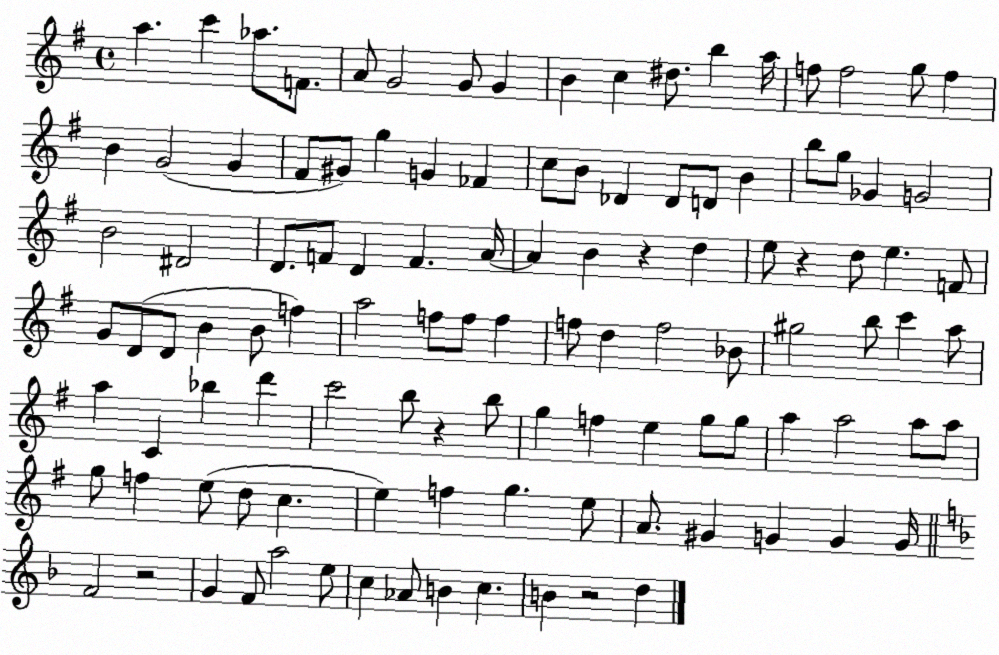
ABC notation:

X:1
T:
M:C
L:1/8
K:G
a3 c'2 _a3/2 =F3/2 | A G4 G G2 | B2 c2 ^d3/2 b2 a/2 | =f =f4 g =f2 |
B2 (G4 G2 | F ^G) =g2 =G2 _F2 | c B _D2 _D =D B2 | b g _G2 =G4 |
B4 ^D4 | D3/2 =F D2 =F3 A/2- | A2 B2 z2 d2 | e z2 d e3 =F |
G (D D B2 B =f2) | a4 =f =f =f2 | =f d2 =f4 _B | ^g4 b c'2 a |
a2 C2 _b2 d'2 | c'4 b z2 b | g2 =f2 e2 g g | a2 a4 a a |
g =f2 (e d c3 | e2) =f2 g3 e | A3/2 ^G2 =G2 =G2 =G/2 ||
K:Dm
F4 z4 | G2 F a4 e | c2 _A =B2 c3 | =B2 z4 d2 |]